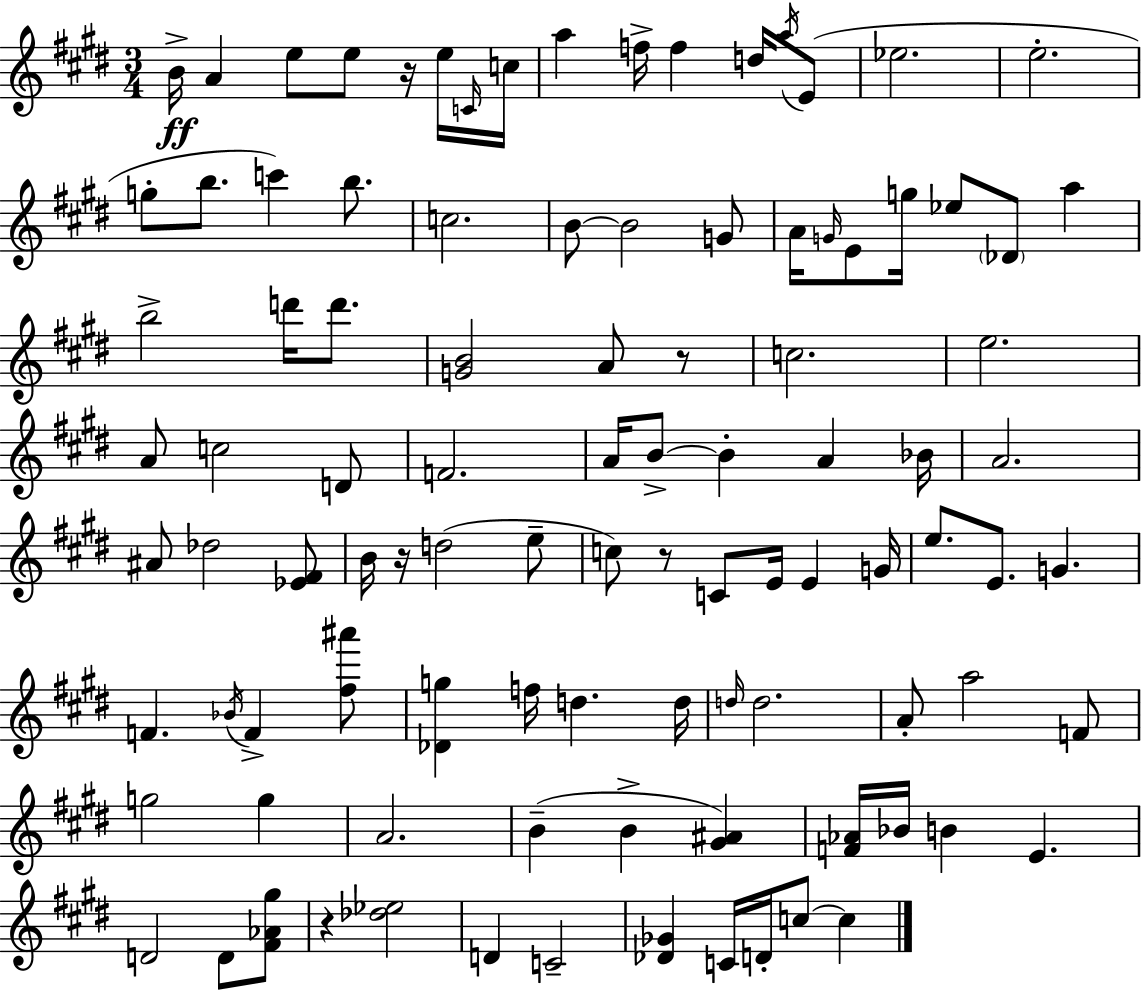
X:1
T:
M:3/4
L:1/8
K:E
!ff!!accent!B/2 A2 e e z/2 e/2 {=C/2} =c/2 | a2 !accent!=f/2 =f2 =d/2 {/a/2} (E | _e6 | .e6 |
.=g b3/2 =c'2) b3/2 | =c6 | B- B4 =G | A/2 {=G/2} E =g/2 _e _D a2 |
!accent!b4 =d'/2 =d'3/2 | [=GB]4 A z | =c6 | e6 |
A =c4 =D | =F6 | A/2 !accent!B- .B2 A2 _B/2 | A6 |
^A _d4 [_EF] | B/2 z/2 (=d4 !tenuto!e | =c) z =C E/2 E2 =G/2 | e3/2 E3/2 =G3 |
=F3 {/_B/2} !accent!=F2 [^f^a'] | [_D=g]2 =f/2 =d3 =d/2 | {=d/2} =d6 | .A a4 =F |
=g4 =g2 | A6 | (!tenuto!B2 !accent!B2 [G^A]2) | [=F_A]/2 _B/2 =B2 E3 |
=D4 =D [F_Ag] | z2 [_d_e]4 | =D2 !tenuto!=C4 | [_D_G]2 =C/2 .=D/2 =c- =c2 |]